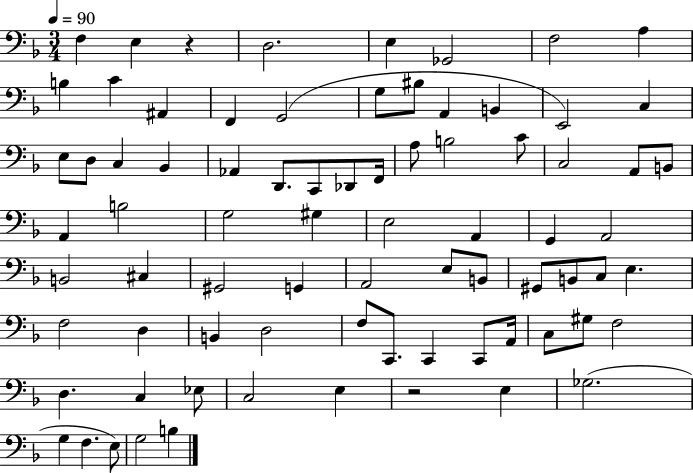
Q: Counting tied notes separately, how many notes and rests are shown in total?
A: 78